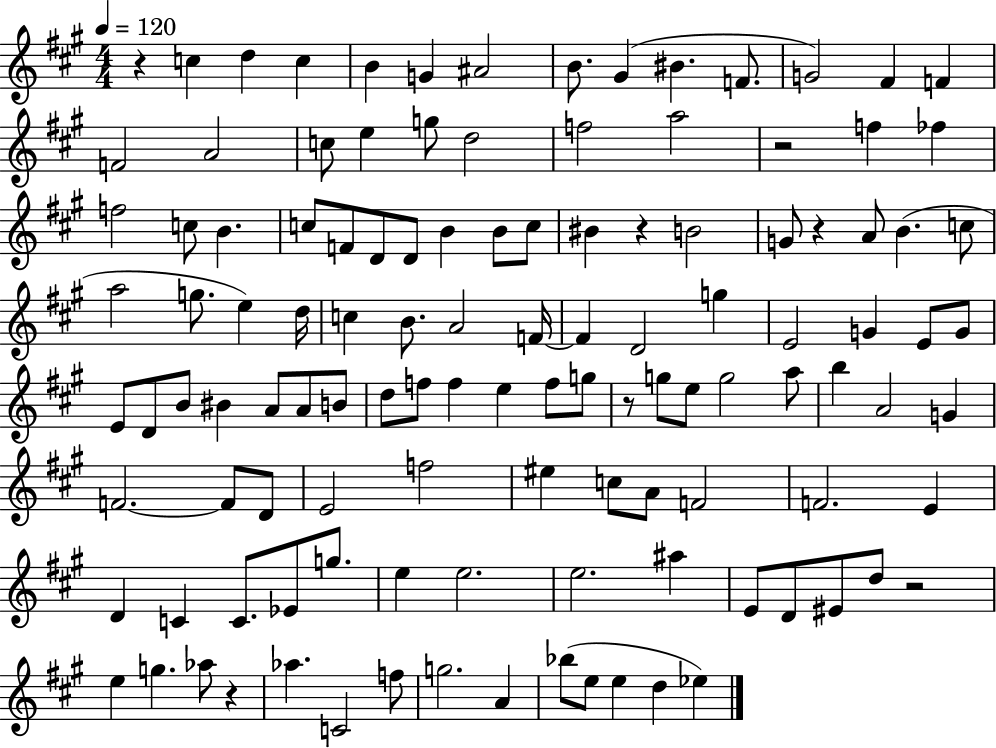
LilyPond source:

{
  \clef treble
  \numericTimeSignature
  \time 4/4
  \key a \major
  \tempo 4 = 120
  r4 c''4 d''4 c''4 | b'4 g'4 ais'2 | b'8. gis'4( bis'4. f'8. | g'2) fis'4 f'4 | \break f'2 a'2 | c''8 e''4 g''8 d''2 | f''2 a''2 | r2 f''4 fes''4 | \break f''2 c''8 b'4. | c''8 f'8 d'8 d'8 b'4 b'8 c''8 | bis'4 r4 b'2 | g'8 r4 a'8 b'4.( c''8 | \break a''2 g''8. e''4) d''16 | c''4 b'8. a'2 f'16~ | f'4 d'2 g''4 | e'2 g'4 e'8 g'8 | \break e'8 d'8 b'8 bis'4 a'8 a'8 b'8 | d''8 f''8 f''4 e''4 f''8 g''8 | r8 g''8 e''8 g''2 a''8 | b''4 a'2 g'4 | \break f'2.~ f'8 d'8 | e'2 f''2 | eis''4 c''8 a'8 f'2 | f'2. e'4 | \break d'4 c'4 c'8. ees'8 g''8. | e''4 e''2. | e''2. ais''4 | e'8 d'8 eis'8 d''8 r2 | \break e''4 g''4. aes''8 r4 | aes''4. c'2 f''8 | g''2. a'4 | bes''8( e''8 e''4 d''4 ees''4) | \break \bar "|."
}